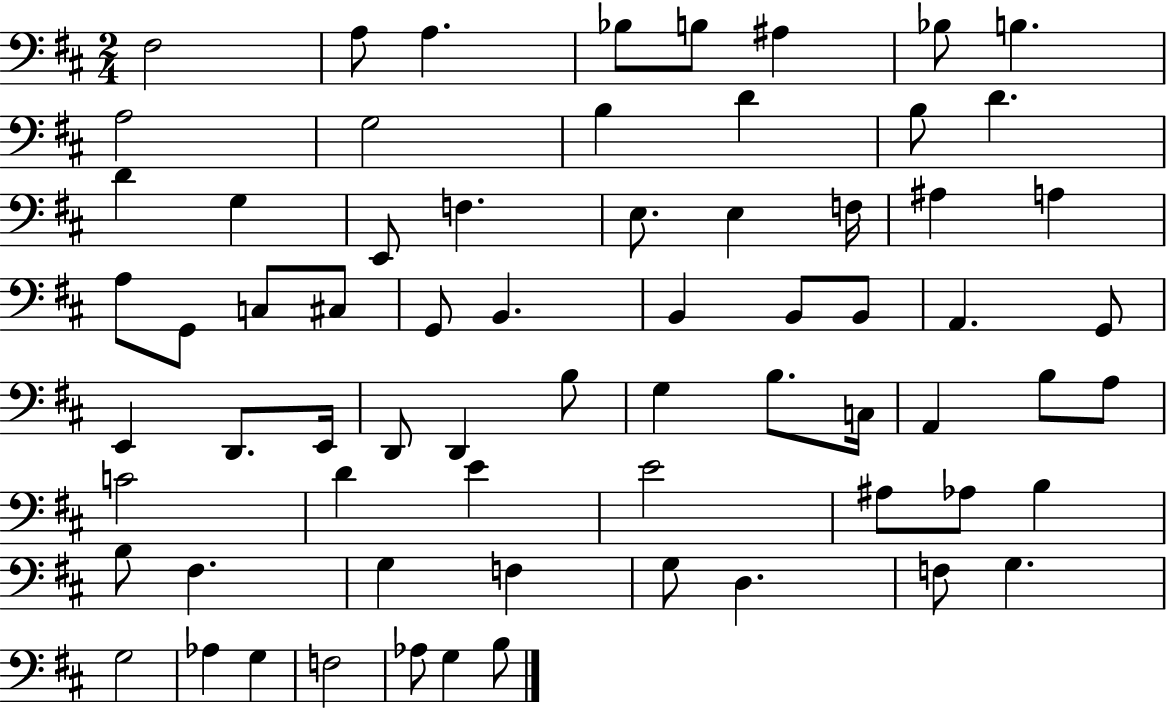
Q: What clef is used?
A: bass